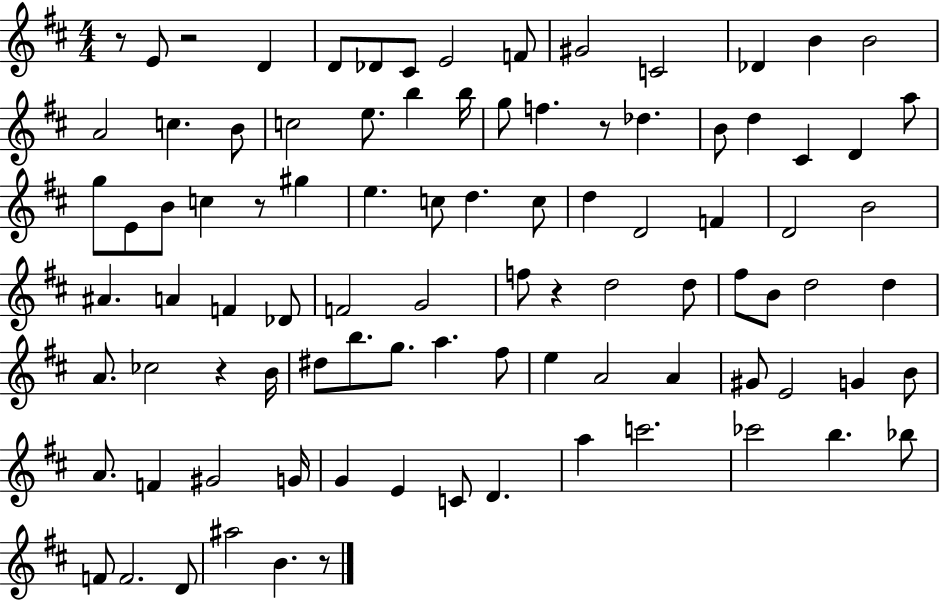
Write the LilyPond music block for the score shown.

{
  \clef treble
  \numericTimeSignature
  \time 4/4
  \key d \major
  r8 e'8 r2 d'4 | d'8 des'8 cis'8 e'2 f'8 | gis'2 c'2 | des'4 b'4 b'2 | \break a'2 c''4. b'8 | c''2 e''8. b''4 b''16 | g''8 f''4. r8 des''4. | b'8 d''4 cis'4 d'4 a''8 | \break g''8 e'8 b'8 c''4 r8 gis''4 | e''4. c''8 d''4. c''8 | d''4 d'2 f'4 | d'2 b'2 | \break ais'4. a'4 f'4 des'8 | f'2 g'2 | f''8 r4 d''2 d''8 | fis''8 b'8 d''2 d''4 | \break a'8. ces''2 r4 b'16 | dis''8 b''8. g''8. a''4. fis''8 | e''4 a'2 a'4 | gis'8 e'2 g'4 b'8 | \break a'8. f'4 gis'2 g'16 | g'4 e'4 c'8 d'4. | a''4 c'''2. | ces'''2 b''4. bes''8 | \break f'8 f'2. d'8 | ais''2 b'4. r8 | \bar "|."
}